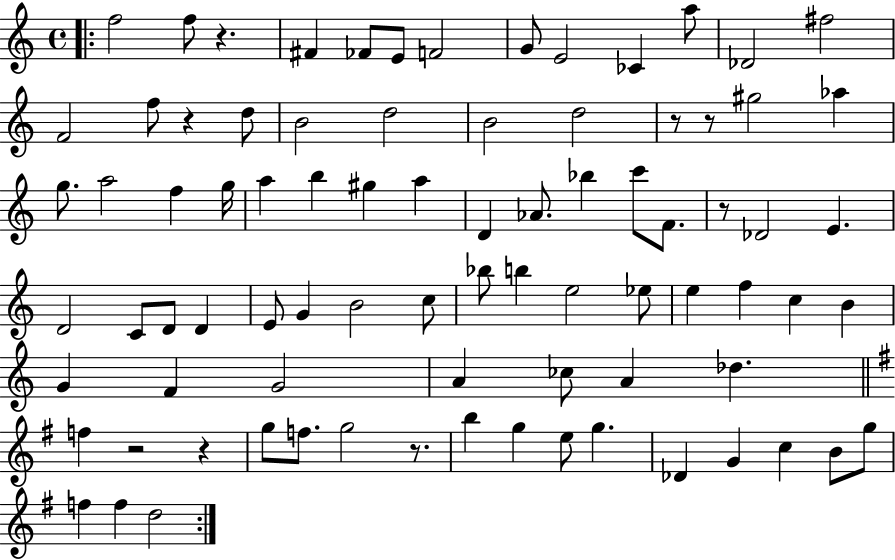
X:1
T:
M:C
L:1/8
K:C
|: f4 f z3 | ^F2 _F E =F4 | G E4 _C2 a | _D4 ^f4 |
F4 f z2 d | B4 d4 | B4 d4 | z z ^g4 _a2 |
g3/2 a4 f2 g/2 | a2 b2 ^g2 a2 | D2 _A3/2 _b2 c' F3/2 | z _D4 E3 |
D4 C D D2 | E G2 B4 c | _b =b2 e4 _e | e2 f2 c2 B2 |
G2 F2 G4 | A2 _c A2 _d3 ||
K:G
=f2 z4 z2 | g =f3/2 g4 z3/2 | b2 g2 e g3 | _D2 G2 c2 B g |
=f2 =f2 d4 :|